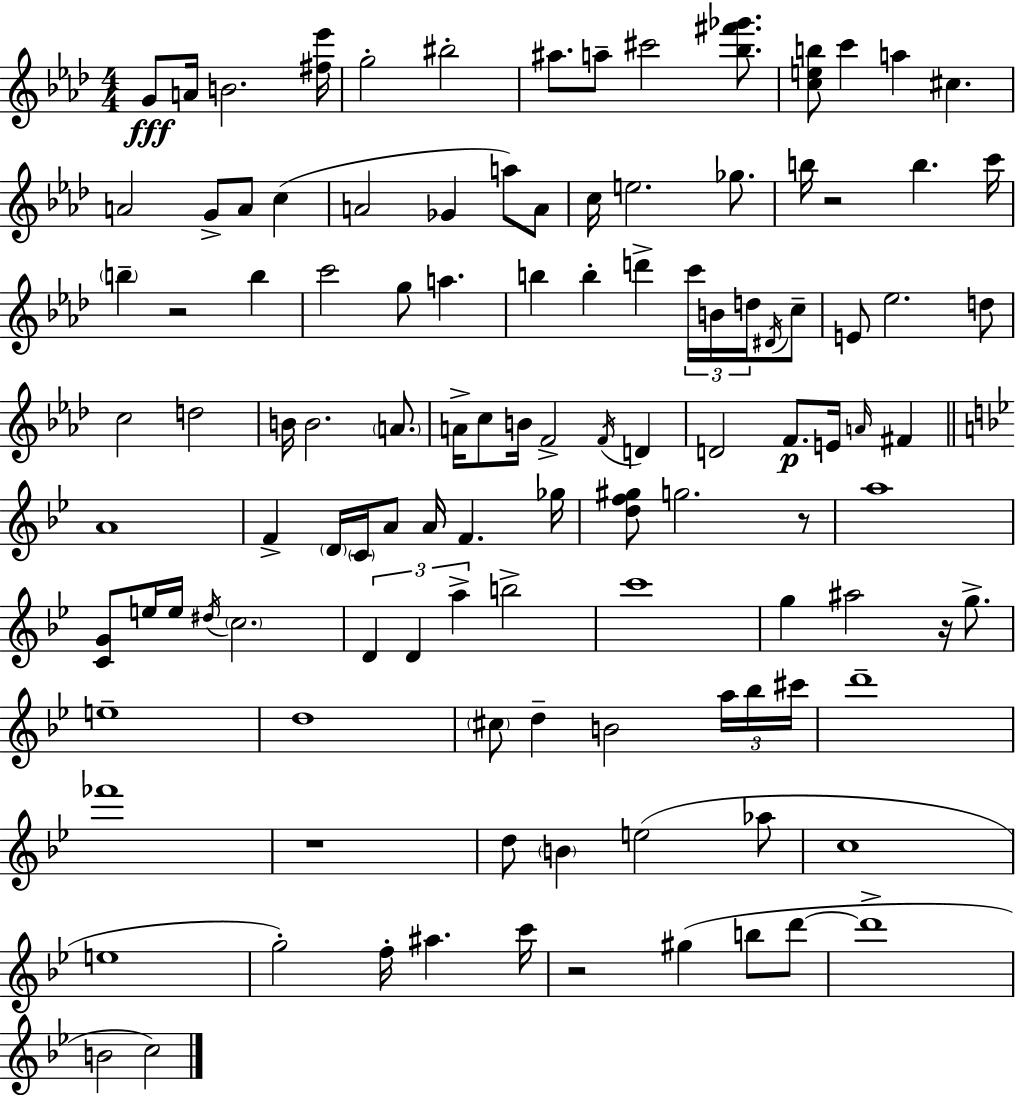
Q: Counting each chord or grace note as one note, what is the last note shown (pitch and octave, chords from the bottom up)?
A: C5